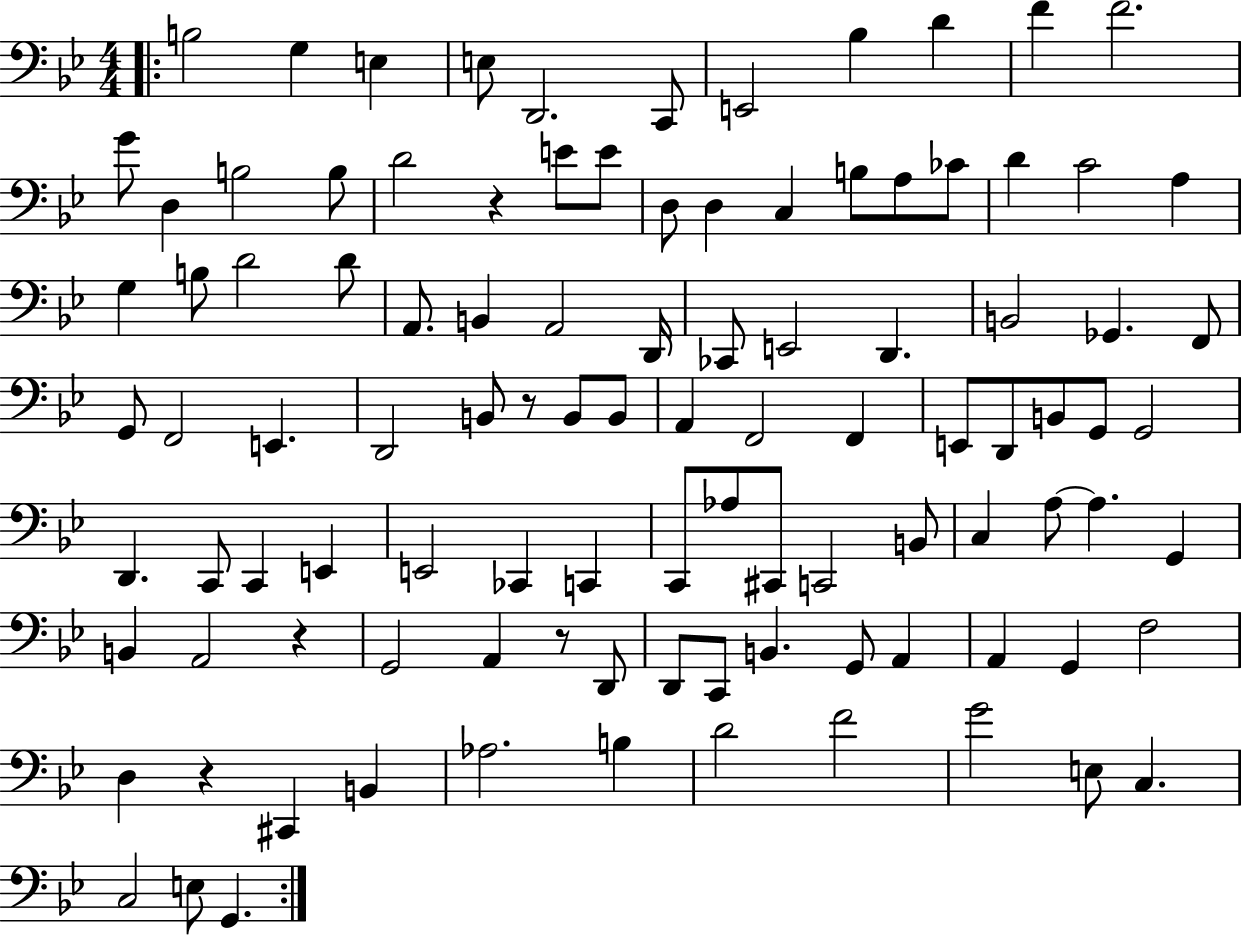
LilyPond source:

{
  \clef bass
  \numericTimeSignature
  \time 4/4
  \key bes \major
  \repeat volta 2 { \bar ".|:" b2 g4 e4 | e8 d,2. c,8 | e,2 bes4 d'4 | f'4 f'2. | \break g'8 d4 b2 b8 | d'2 r4 e'8 e'8 | d8 d4 c4 b8 a8 ces'8 | d'4 c'2 a4 | \break g4 b8 d'2 d'8 | a,8. b,4 a,2 d,16 | ces,8 e,2 d,4. | b,2 ges,4. f,8 | \break g,8 f,2 e,4. | d,2 b,8 r8 b,8 b,8 | a,4 f,2 f,4 | e,8 d,8 b,8 g,8 g,2 | \break d,4. c,8 c,4 e,4 | e,2 ces,4 c,4 | c,8 aes8 cis,8 c,2 b,8 | c4 a8~ a4. g,4 | \break b,4 a,2 r4 | g,2 a,4 r8 d,8 | d,8 c,8 b,4. g,8 a,4 | a,4 g,4 f2 | \break d4 r4 cis,4 b,4 | aes2. b4 | d'2 f'2 | g'2 e8 c4. | \break c2 e8 g,4. | }
}